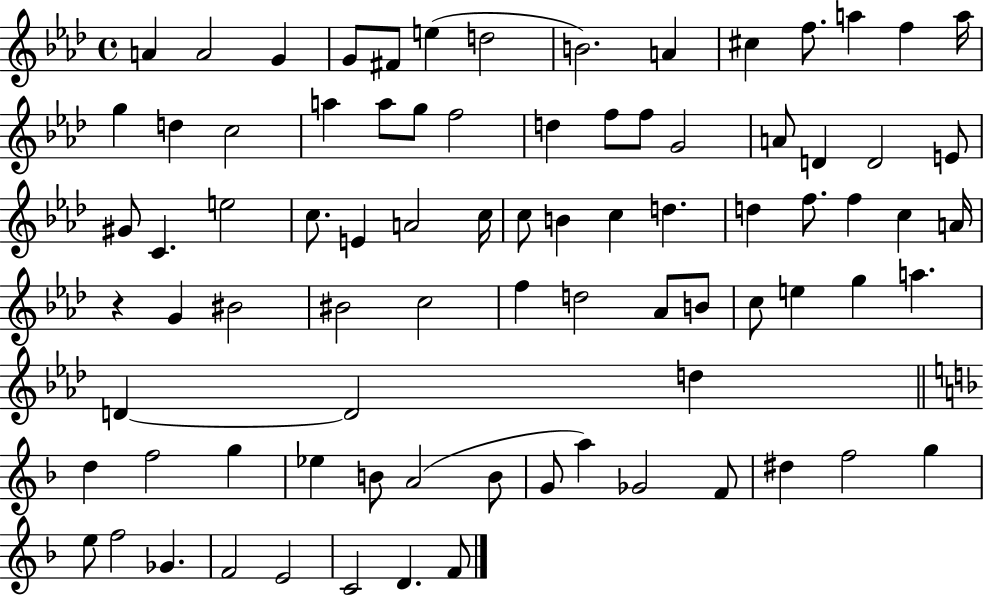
X:1
T:
M:C
L:1/8
K:Ab
=A2 =A4 G2 | G ^F (=e2 =d4 | =B6) =A2 | ^c2 f3/2 =a2 f2 =a/2 |
g2 =d2 c4 | =a2 =a g f4 | =d2 f f G4 | =A =D2 =D4 =E |
^G C3 =e4 | c3/2 =E2 =A4 c/2 | c =B2 c2 =d3 | =d2 f3/2 f2 c2 =A/2 |
z2 G2 ^B4 | ^B4 c4 | f2 =d4 A =B | c =e2 g2 =a3 |
=D2- =D4 =d2 ||
K:F
d2 f4 g2 | _e2 =B (A4 =B | G a2) _G4 F | ^d2 f4 g2 |
e f4 _G3 | F4 E4 | C4 D3 F |]